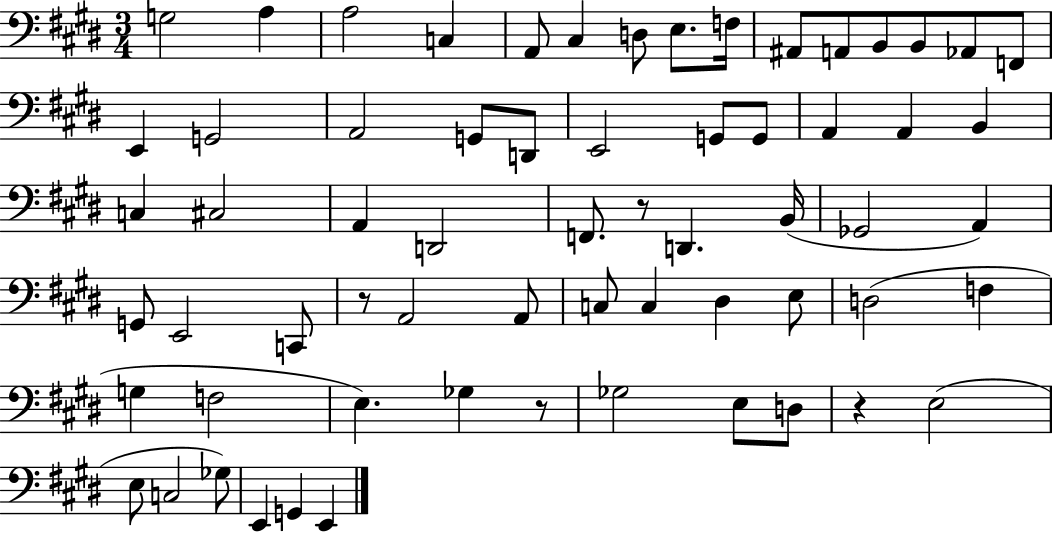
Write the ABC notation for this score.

X:1
T:
M:3/4
L:1/8
K:E clef=bass
=G,4 A,2 | A,4 =C,2 | A,, C,2 =D, E,3/2 =F,/2 | ^A,, =A,, B,, B,, _A,, =F,, |
E,,2 =G,,4 | A,,4 =G,, =D,, | E,,4 =G,, =G,, | A,,2 A,,2 B,,2 |
=C,2 ^C,4 | A,,2 =D,,4 | =F,,3/2 z =D,,3 (B,,/2 | _G,,4 A,,2) |
=G,, E,,4 =C,, | z A,,4 A,, | =C, =C,2 D,2 E, | (=D,4 =F,2 |
=G,2 =F,4 | E,3) _G,2 z | _G,4 E, =D, | z2 (E,4 |
E, =C,4 _G,) | E,,2 =G,,2 E,,2 |]